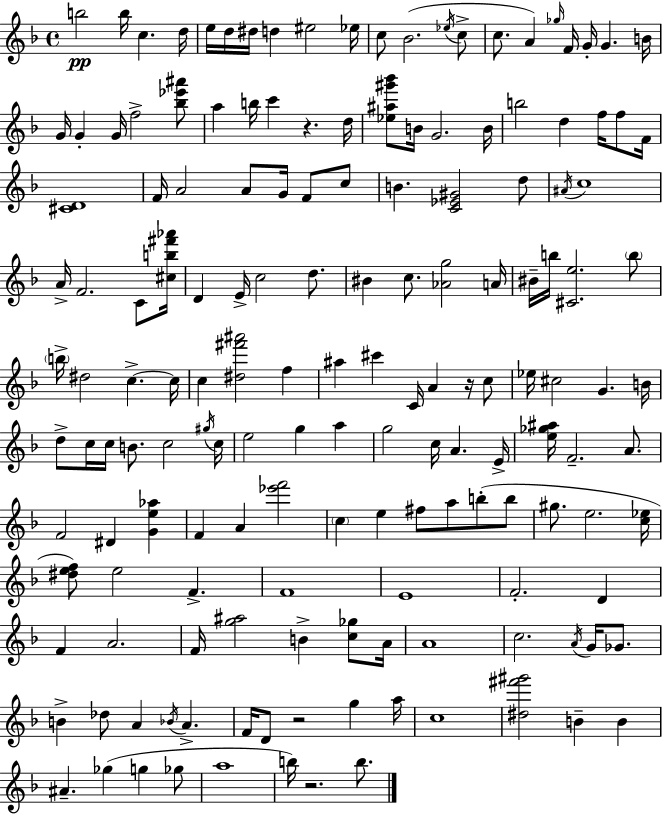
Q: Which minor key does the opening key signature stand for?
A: D minor